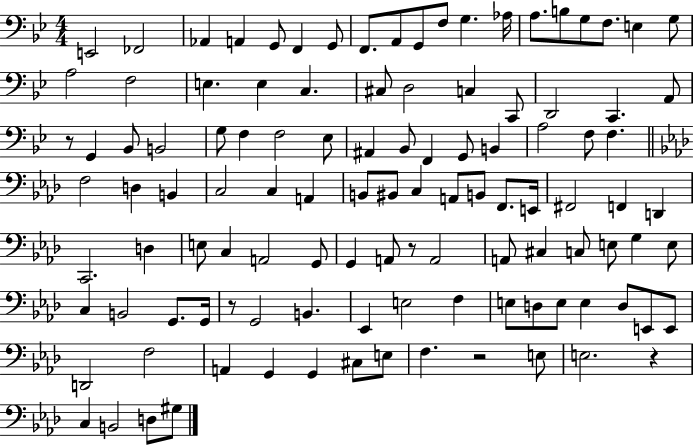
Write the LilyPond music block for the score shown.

{
  \clef bass
  \numericTimeSignature
  \time 4/4
  \key bes \major
  e,2 fes,2 | aes,4 a,4 g,8 f,4 g,8 | f,8. a,8 g,8 f8 g4. aes16 | a8. b8 g8 f8. e4 g8 | \break a2 f2 | e4. e4 c4. | cis8 d2 c4 c,8 | d,2 c,4. a,8 | \break r8 g,4 bes,8 b,2 | g8 f4 f2 ees8 | ais,4 bes,8 f,4 g,8 b,4 | a2 f8 f4. | \break \bar "||" \break \key f \minor f2 d4 b,4 | c2 c4 a,4 | b,8 bis,8 c4 a,8 b,8 f,8. e,16 | fis,2 f,4 d,4 | \break c,2. d4 | e8 c4 a,2 g,8 | g,4 a,8 r8 a,2 | a,8 cis4 c8 e8 g4 e8 | \break c4 b,2 g,8. g,16 | r8 g,2 b,4. | ees,4 e2 f4 | e8 d8 e8 e4 d8 e,8 e,8 | \break d,2 f2 | a,4 g,4 g,4 cis8 e8 | f4. r2 e8 | e2. r4 | \break c4 b,2 d8 gis8 | \bar "|."
}